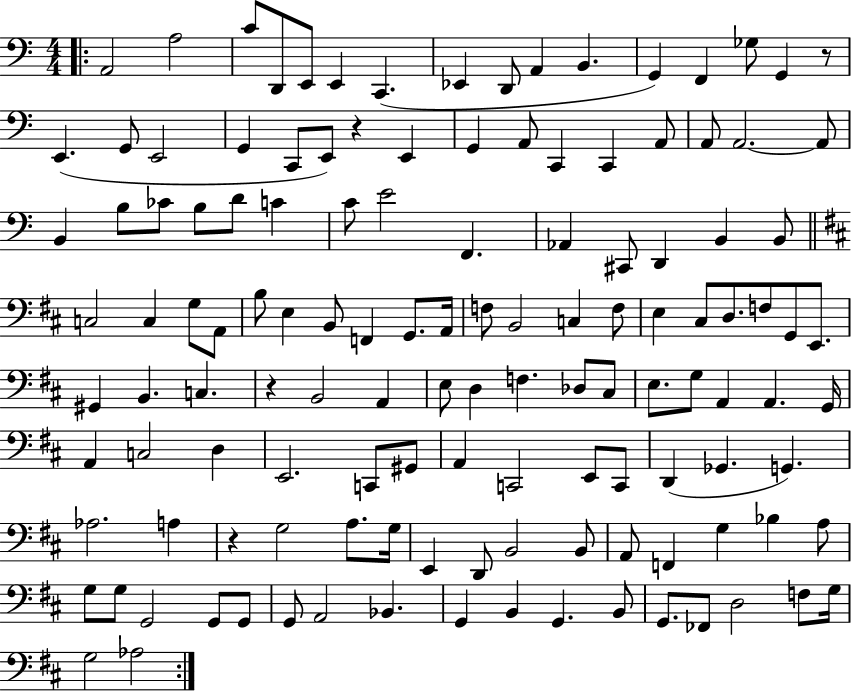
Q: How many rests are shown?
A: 4